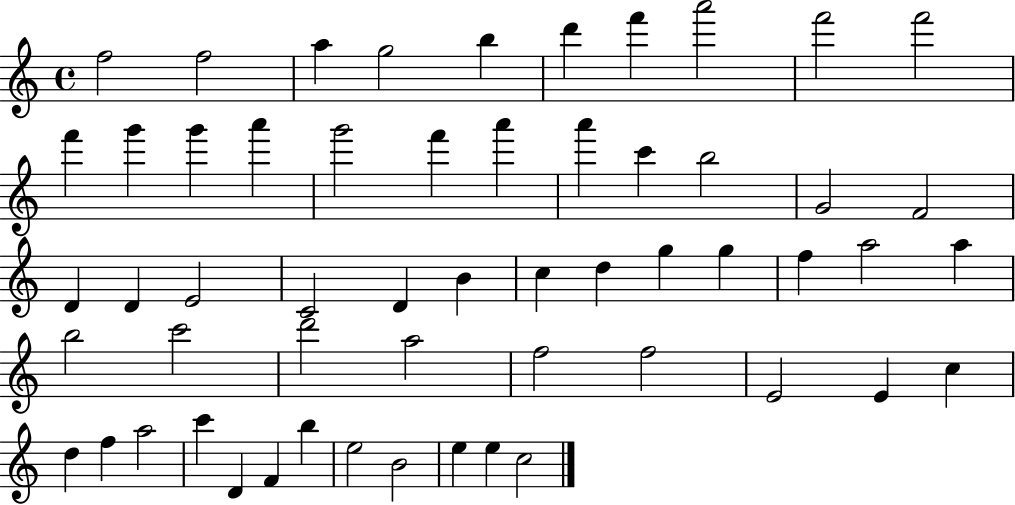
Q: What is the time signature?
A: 4/4